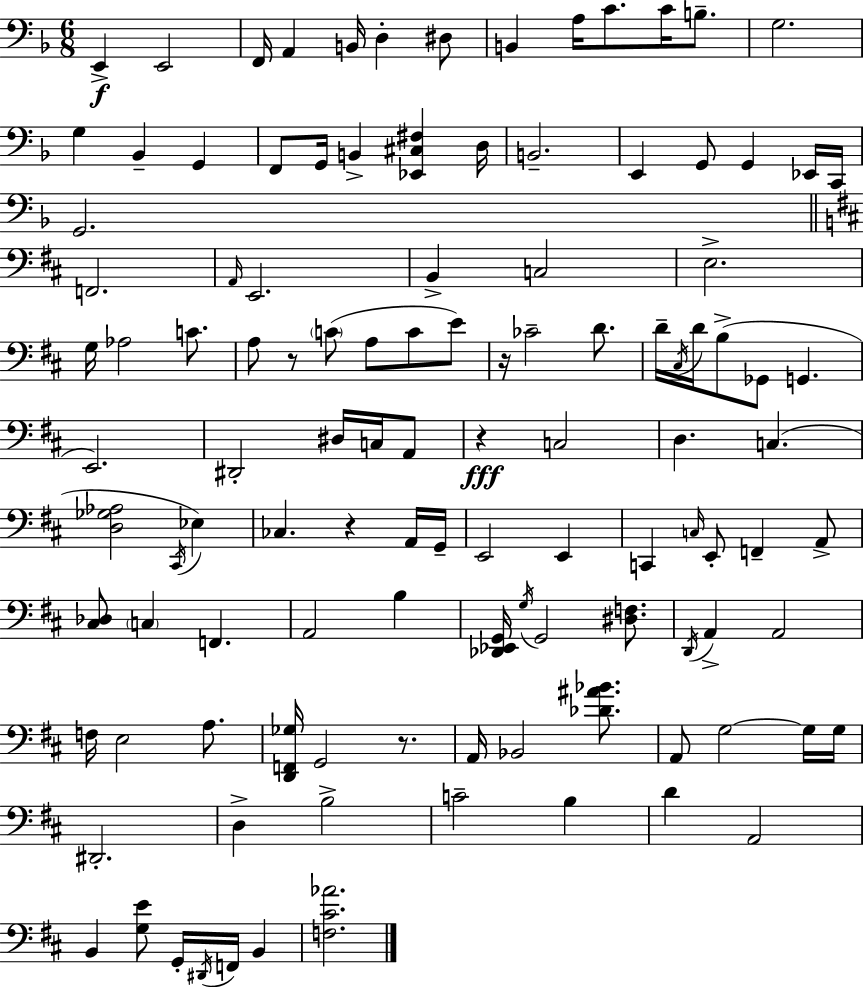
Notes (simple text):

E2/q E2/h F2/s A2/q B2/s D3/q D#3/e B2/q A3/s C4/e. C4/s B3/e. G3/h. G3/q Bb2/q G2/q F2/e G2/s B2/q [Eb2,C#3,F#3]/q D3/s B2/h. E2/q G2/e G2/q Eb2/s C2/s G2/h. F2/h. {A2/s} E2/h. B2/q C3/h E3/h. G3/s Ab3/h C4/e. A3/e R/e C4/e A3/e C4/e E4/e R/s Cb4/h D4/e. D4/s {C#3/s} D4/s B3/e Gb2/e G2/q. E2/h. D#2/h D#3/s C3/s A2/e R/q C3/h D3/q. C3/q. [D3,Gb3,Ab3]/h {C#2/s} Eb3/q Cb3/q. R/q A2/s G2/s E2/h E2/q C2/q {C3/s} E2/e F2/q A2/e [C#3,Db3]/e C3/q F2/q. A2/h B3/q [Db2,Eb2,G2]/s {G3/s} G2/h [D#3,F3]/e. {D2/s} A2/q A2/h F3/s E3/h A3/e. [D2,F2,Gb3]/s G2/h R/e. A2/s Bb2/h [Db4,A#4,Bb4]/e. A2/e G3/h G3/s G3/s D#2/h. D3/q B3/h C4/h B3/q D4/q A2/h B2/q [G3,E4]/e G2/s {D#2/s} F2/s B2/q [F3,C#4,Ab4]/h.